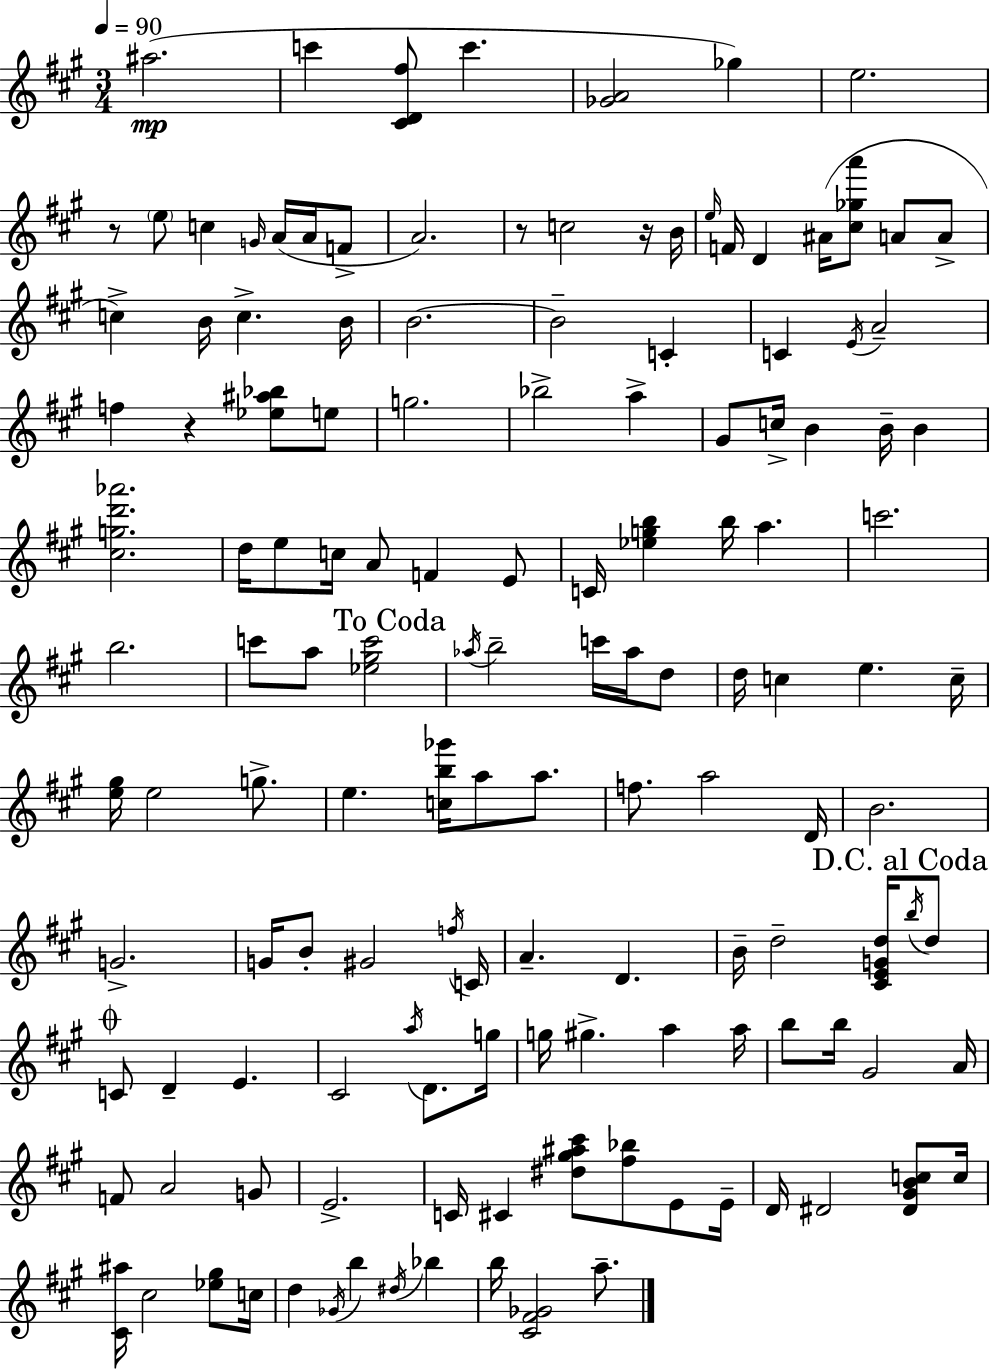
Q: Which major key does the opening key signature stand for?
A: A major